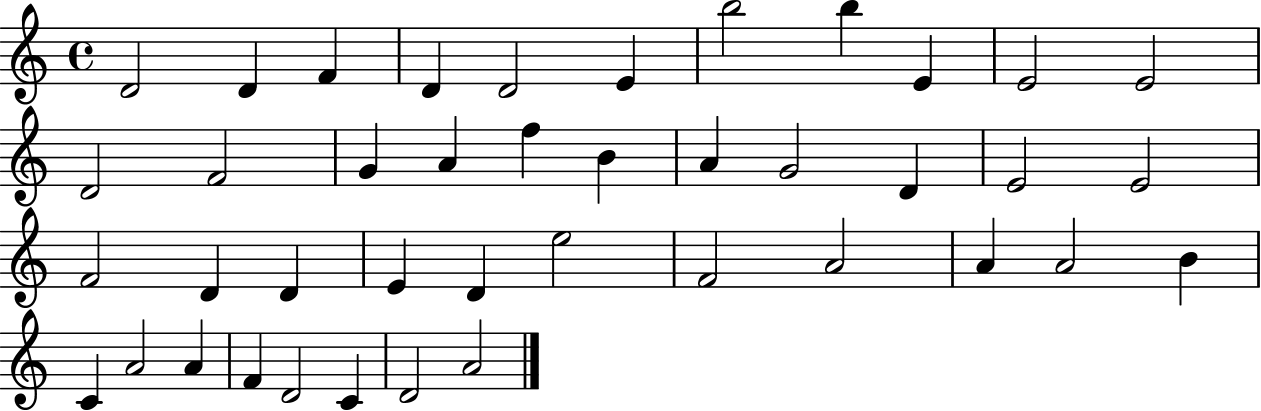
X:1
T:
M:C
L:1/8
K:C
D4 D2 F2 | D2 D4 E2 | b4 b2 E2 | E4 E4 |
D4 F4 | G2 A2 f2 B2 | A2 G4 D2 | E4 E4 |
F4 D2 D2 | E2 D2 e4 | F4 A4 | A2 A4 B2 |
C2 A4 A2 | F2 D4 C2 | D4 A4 |]